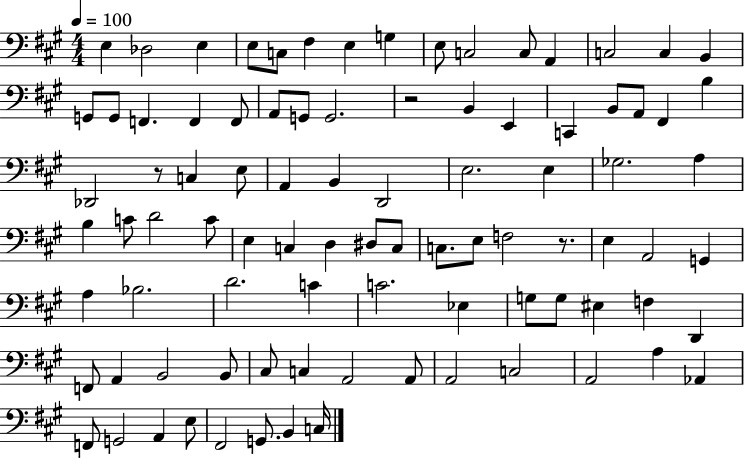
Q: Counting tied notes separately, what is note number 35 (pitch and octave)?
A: B2